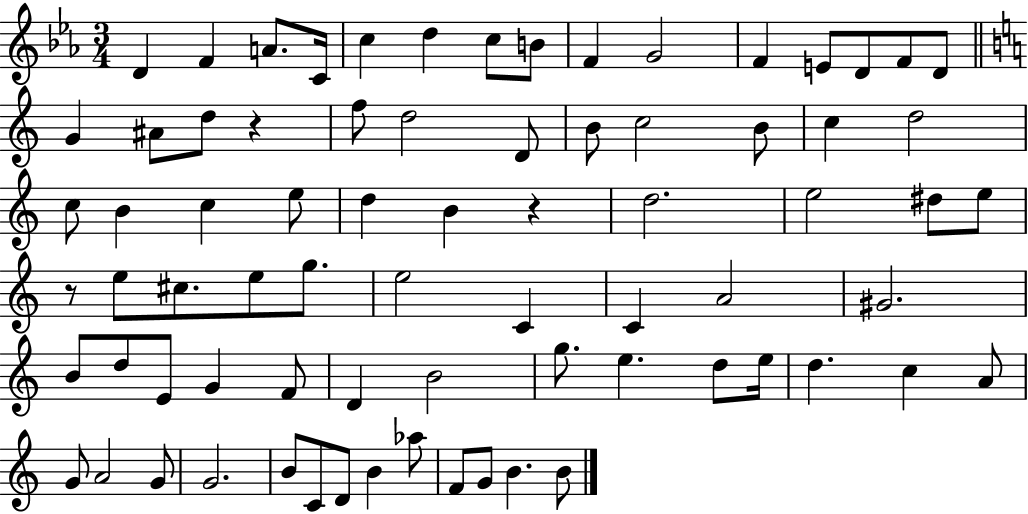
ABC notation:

X:1
T:
M:3/4
L:1/8
K:Eb
D2 F2 =A3/2 C/2 | c2 d2 c =B | F2 G4 | F2 =E D F D ||
K:C
G2 ^A d z2 | f d4 D | B c4 B | c2 d4 |
c B2 c2 e | d2 B2 z2 | d6 | e4 ^d e |
z e ^c3/2 e g3/2 | e4 C2 | C2 A4 | ^G6 |
B d E G2 F | D2 B4 | g3/2 e3 d e/2 | d3 c2 A |
G A4 G | G6 | B C D B2 _a | F G B3 B |]